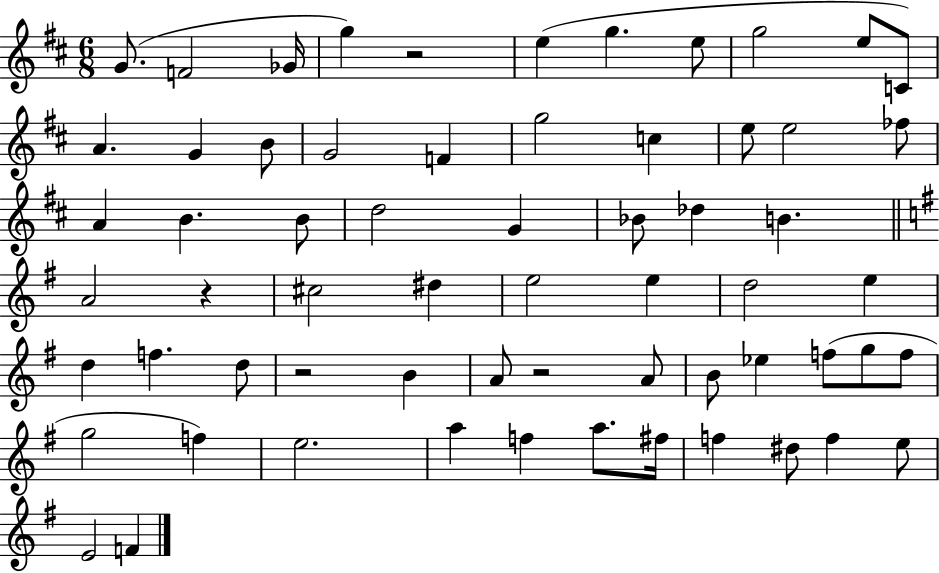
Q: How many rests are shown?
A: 4